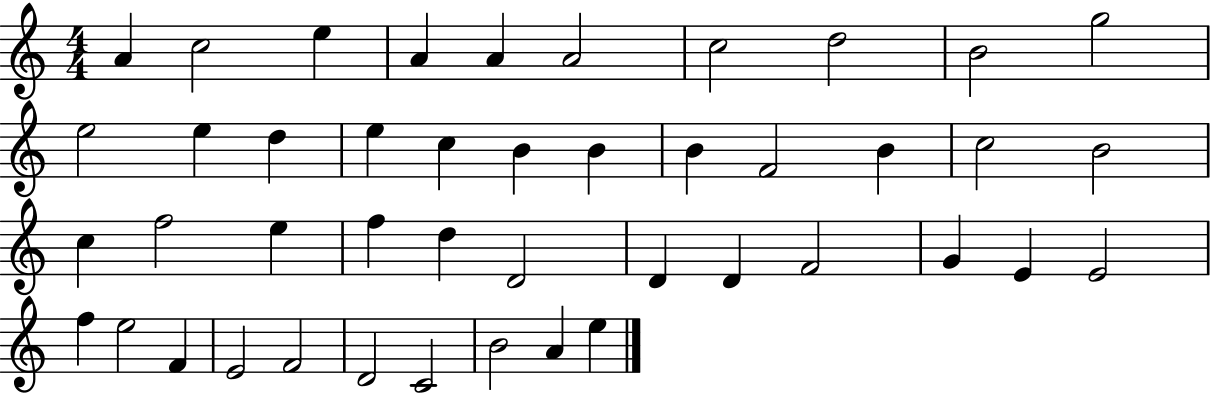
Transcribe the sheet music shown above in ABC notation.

X:1
T:
M:4/4
L:1/8
K:C
A2 c4 e2 | A2 A2 A4 | c4 d4 | B4 g4 |
e4 e2 d2 | e2 c2 B2 B2 | B2 F4 B2 | c4 B4 |
c2 f4 e2 | f2 d2 D4 | D2 D2 F4 | G2 E2 E4 |
f2 e4 F2 | E4 F4 | D4 C4 | B4 A2 e2 |]